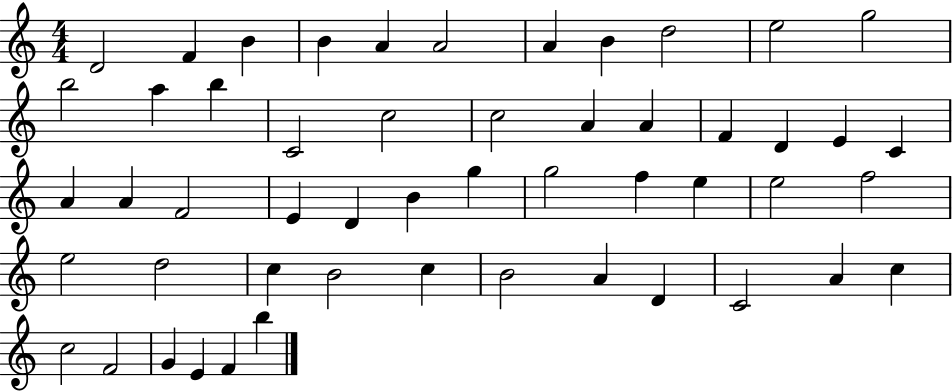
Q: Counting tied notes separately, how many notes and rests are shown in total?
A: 52